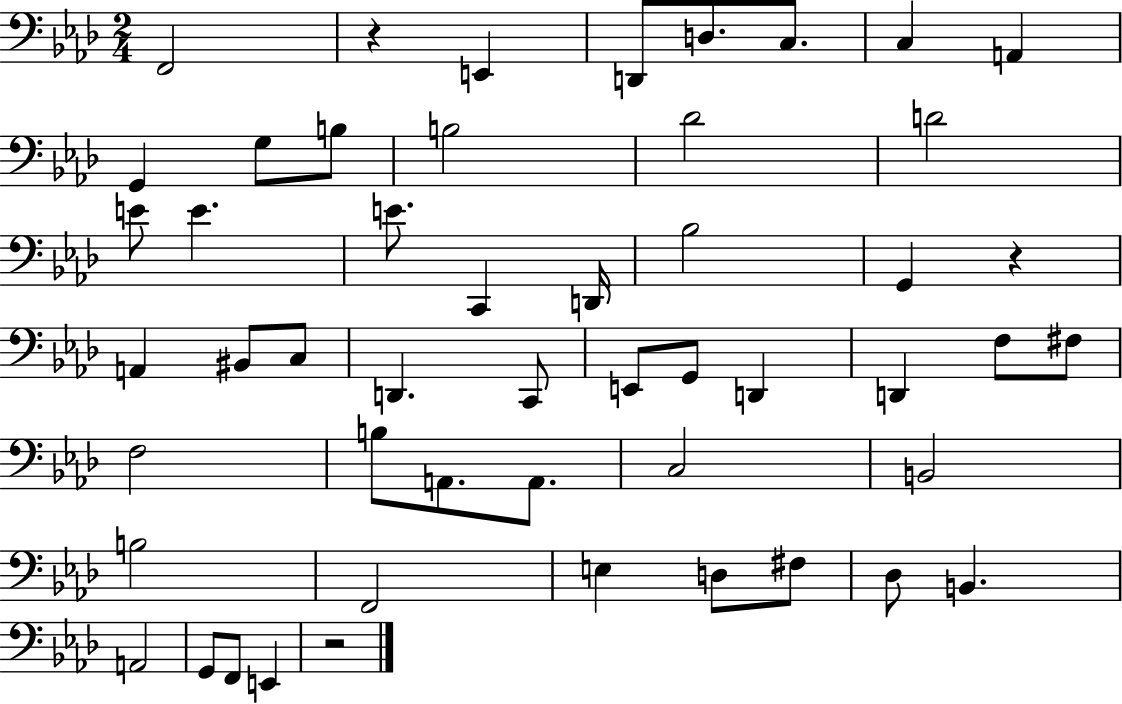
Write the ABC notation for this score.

X:1
T:
M:2/4
L:1/8
K:Ab clef=bass
F,,4 | z2 =E,,2 | =D,, =D,3/2 C,3/2 | C,2 =A,,2 |
G,,2 G, =B, | =B,4 | D4 | =D4 |
=E =E3 | =E3/2 C,,2 =D,,/2 | B,4 | G,,2 z2 |
=A,,2 ^B,, C, | =D,,3 C,, | =E,, G,, =D,,2 | =D,,2 F, ^F, |
F,4 | =B, =A,,3/2 =A,,3/2 | C,4 | =B,,4 |
=B,4 | F,,4 | =E,2 =D, ^F, | D, =B,,3 |
=A,,4 | G,, F,, =E,,2 | z4 |]